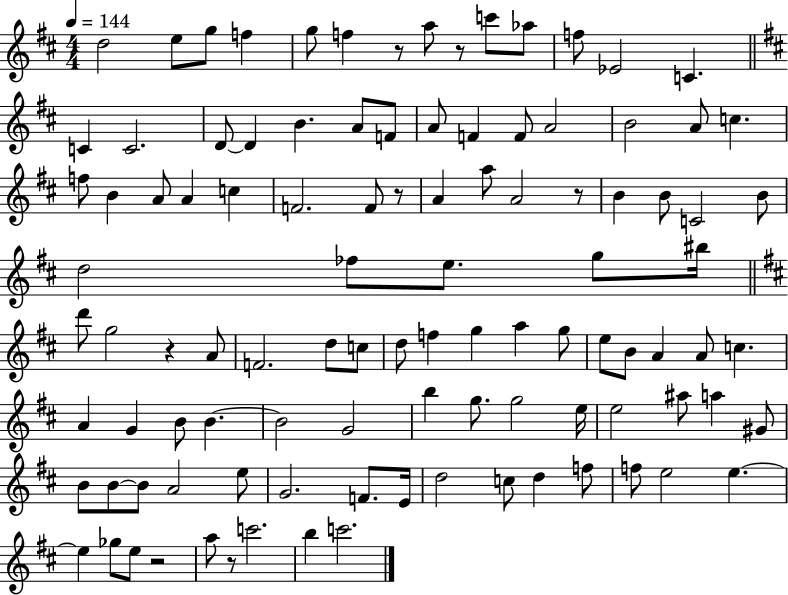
{
  \clef treble
  \numericTimeSignature
  \time 4/4
  \key d \major
  \tempo 4 = 144
  d''2 e''8 g''8 f''4 | g''8 f''4 r8 a''8 r8 c'''8 aes''8 | f''8 ees'2 c'4. | \bar "||" \break \key d \major c'4 c'2. | d'8~ d'4 b'4. a'8 f'8 | a'8 f'4 f'8 a'2 | b'2 a'8 c''4. | \break f''8 b'4 a'8 a'4 c''4 | f'2. f'8 r8 | a'4 a''8 a'2 r8 | b'4 b'8 c'2 b'8 | \break d''2 fes''8 e''8. g''8 bis''16 | \bar "||" \break \key d \major d'''8 g''2 r4 a'8 | f'2. d''8 c''8 | d''8 f''4 g''4 a''4 g''8 | e''8 b'8 a'4 a'8 c''4. | \break a'4 g'4 b'8 b'4.~ | b'2 g'2 | b''4 g''8. g''2 e''16 | e''2 ais''8 a''4 gis'8 | \break b'8 b'8~ b'8 a'2 e''8 | g'2. f'8. e'16 | d''2 c''8 d''4 f''8 | f''8 e''2 e''4.~ | \break e''4 ges''8 e''8 r2 | a''8 r8 c'''2. | b''4 c'''2. | \bar "|."
}